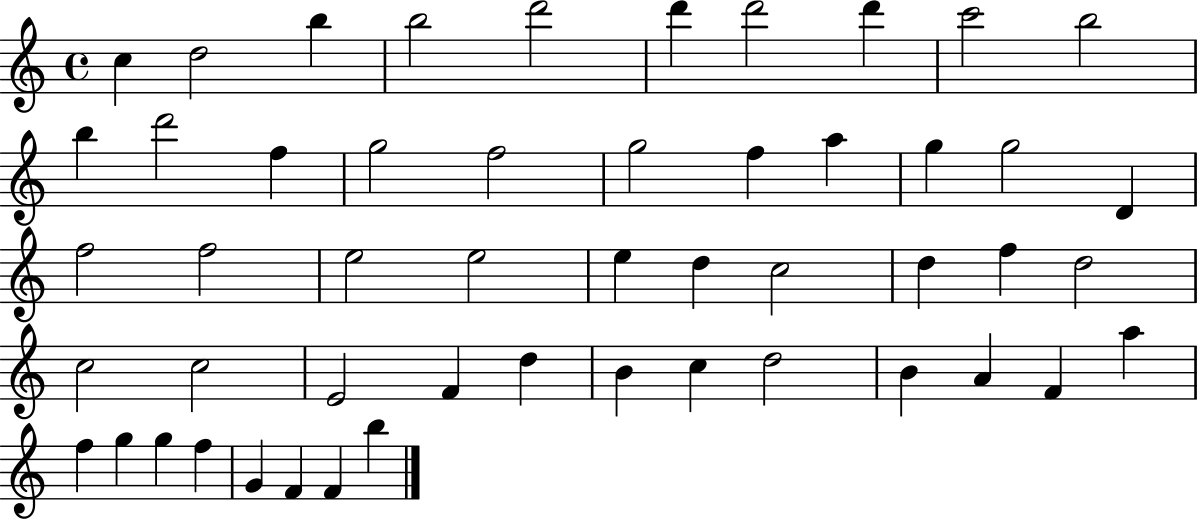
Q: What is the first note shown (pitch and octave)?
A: C5